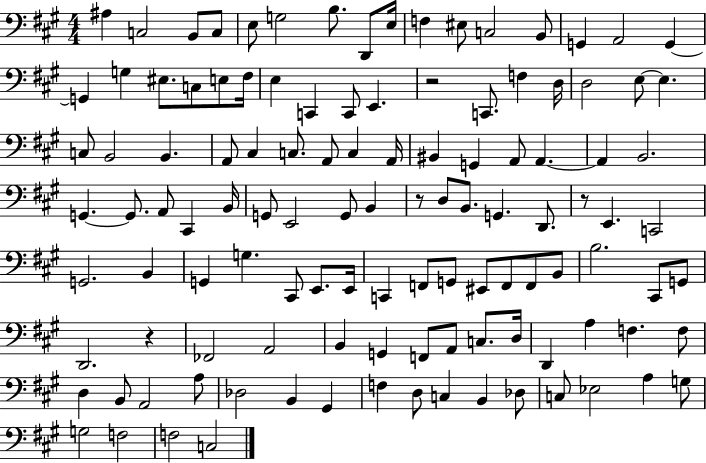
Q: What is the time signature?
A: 4/4